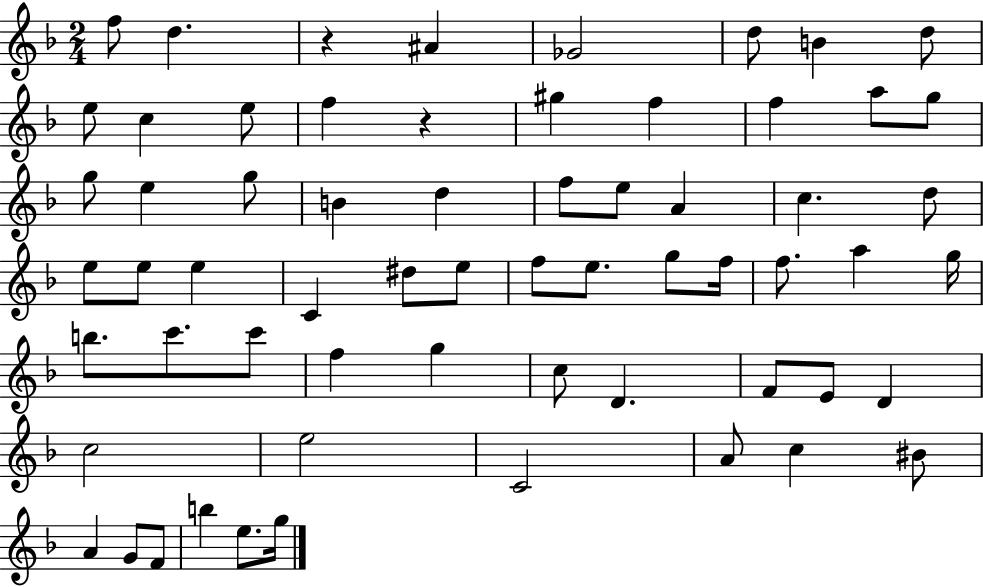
X:1
T:
M:2/4
L:1/8
K:F
f d3 | z2 ^A2 | _G4 | d =B2 d |
e c2 e | f2 z2 | ^g2 f2 | f2 a g |
g e2 g | =B2 d2 | f e A2 | c3 d |
e e e2 | C2 ^d e | f e3/2 g f/2 | f3/2 a2 g/2 |
=b3/2 c'3/2 c' | f2 g2 | c D3 | F E D2 |
c4 | e4 | C4 | A c2 ^B |
A2 G F | =b2 e3/2 g/2 |]